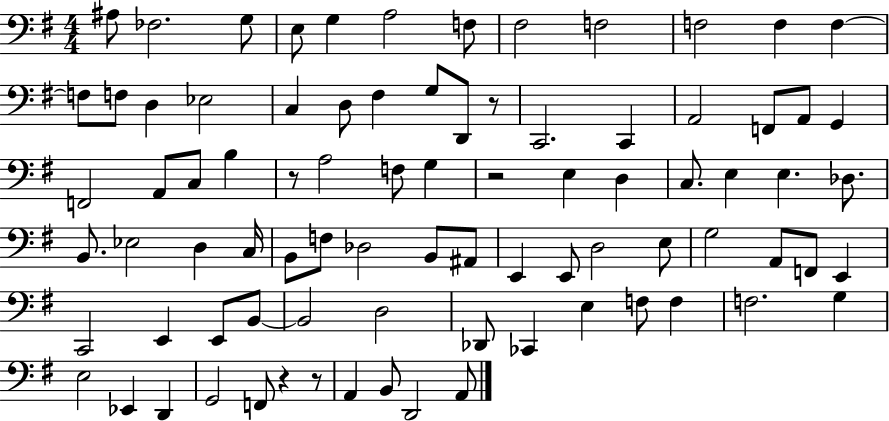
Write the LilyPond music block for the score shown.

{
  \clef bass
  \numericTimeSignature
  \time 4/4
  \key g \major
  ais8 fes2. g8 | e8 g4 a2 f8 | fis2 f2 | f2 f4 f4~ | \break f8 f8 d4 ees2 | c4 d8 fis4 g8 d,8 r8 | c,2. c,4 | a,2 f,8 a,8 g,4 | \break f,2 a,8 c8 b4 | r8 a2 f8 g4 | r2 e4 d4 | c8. e4 e4. des8. | \break b,8. ees2 d4 c16 | b,8 f8 des2 b,8 ais,8 | e,4 e,8 d2 e8 | g2 a,8 f,8 e,4 | \break c,2 e,4 e,8 b,8~ | b,2 d2 | des,8 ces,4 e4 f8 f4 | f2. g4 | \break e2 ees,4 d,4 | g,2 f,8 r4 r8 | a,4 b,8 d,2 a,8 | \bar "|."
}